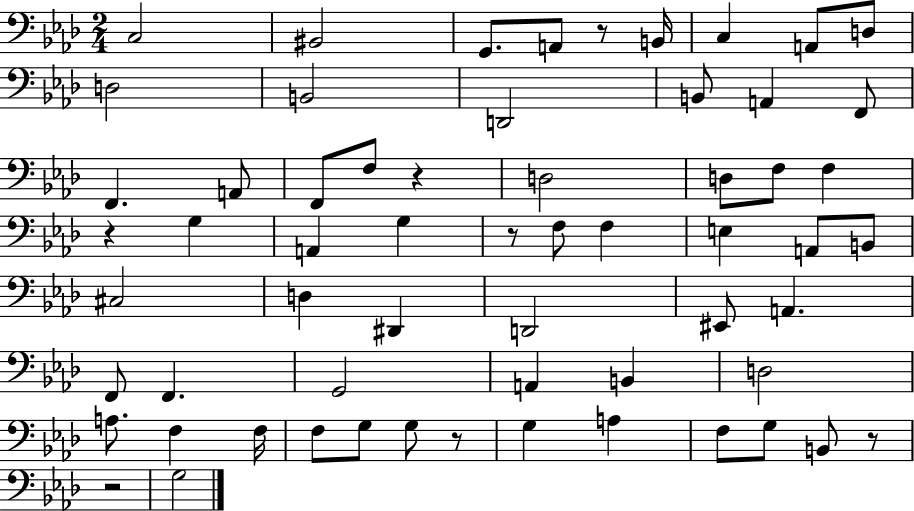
X:1
T:
M:2/4
L:1/8
K:Ab clef=bass
C,4 | ^B,,4 | G,,3/2 =A,, z =B,,/2 | C,2 =A,, =D, |
=D,4 | =B,,4 | =D,,4 | =B,, =A,,2 F,, |
F,,3 =A,, | F,, F, z2 | =D,4 | =D, F, F,2 |
z2 G,2 | =A,,2 G,2 | z F, F,2 | =E,2 =A,, =B,, |
^C,4 | =D,2 ^D,,2 | =D,,4 | ^E,, =A,,3 |
F,, F,,3 | G,,4 | =A,,2 =B,,2 | =D,4 |
=A,3/2 F,2 F,/2 | F, G, G, z | G,2 =A,2 | F, G, =B,, z |
z4 | G,4 |]